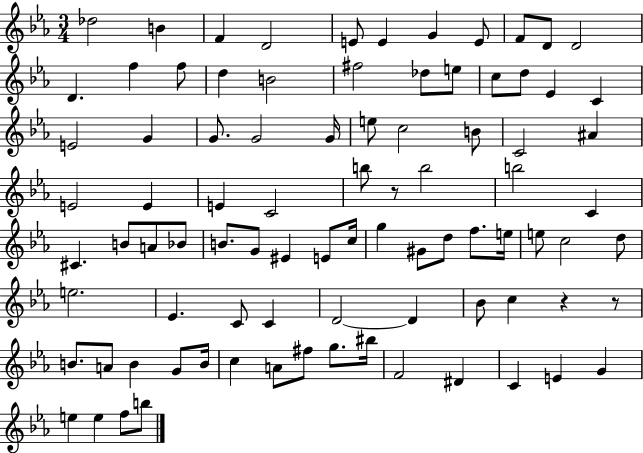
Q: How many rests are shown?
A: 3